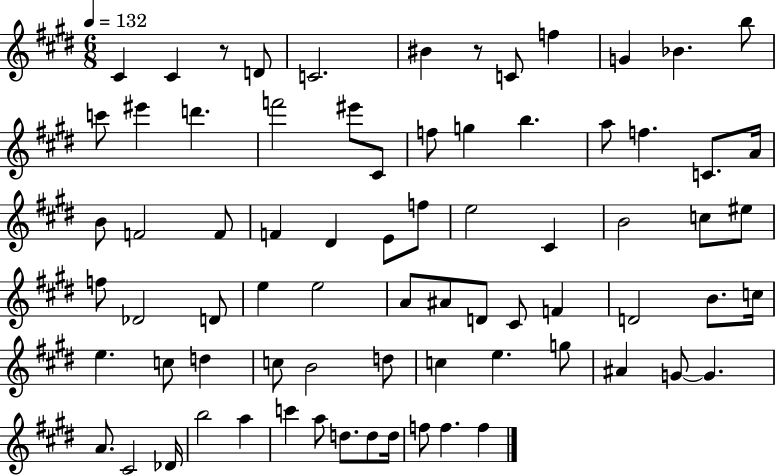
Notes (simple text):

C#4/q C#4/q R/e D4/e C4/h. B#4/q R/e C4/e F5/q G4/q Bb4/q. B5/e C6/e E#6/q D6/q. F6/h E#6/e C#4/e F5/e G5/q B5/q. A5/e F5/q. C4/e. A4/s B4/e F4/h F4/e F4/q D#4/q E4/e F5/e E5/h C#4/q B4/h C5/e E#5/e F5/e Db4/h D4/e E5/q E5/h A4/e A#4/e D4/e C#4/e F4/q D4/h B4/e. C5/s E5/q. C5/e D5/q C5/e B4/h D5/e C5/q E5/q. G5/e A#4/q G4/e G4/q. A4/e. C#4/h Db4/s B5/h A5/q C6/q A5/e D5/e. D5/e D5/s F5/e F5/q. F5/q